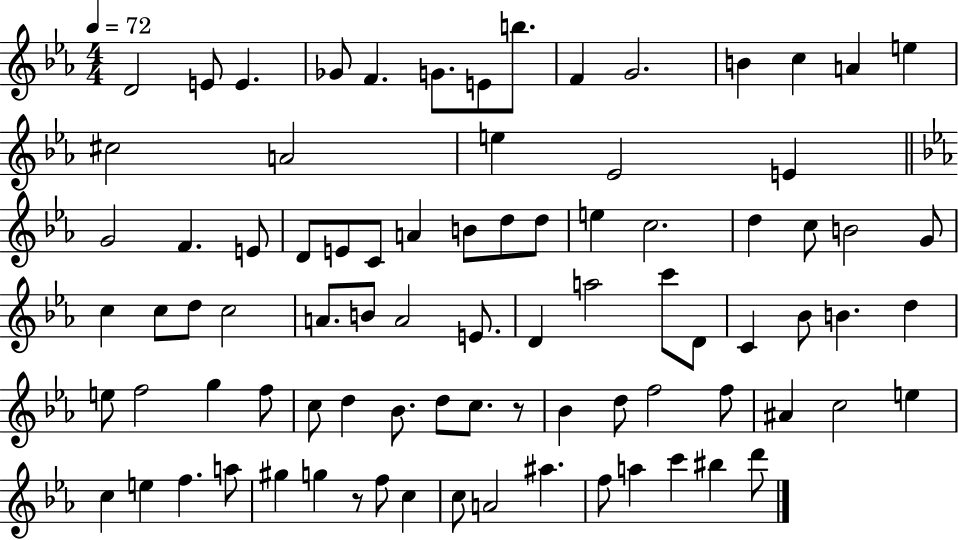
X:1
T:
M:4/4
L:1/8
Q:1/4=72
K:Eb
D4 =E =E3 | _G F3 =G3/2 =E =b3/2 | F2 G6 | =B2 c2 =A2 =e2 |
^c4 =A4 | =e2 _E4 =E2 ||
K:Eb
G4 F3 =E | D =E C =A2 =B d d | =e2 c6 | d2 c =B4 G |
c2 c d c4 | =A3/2 =B =A4 =E3/2 | D2 =a4 c' D | C2 B =B3 d2 |
=e f4 g2 f | c d2 B3/2 d c3/2 z | B2 d f4 f | ^A2 c4 =e2 |
c2 =e2 f3 =a | ^g2 =g2 z f c2 | c =A4 ^a3 | f =a2 c'2 ^b2 d' |]